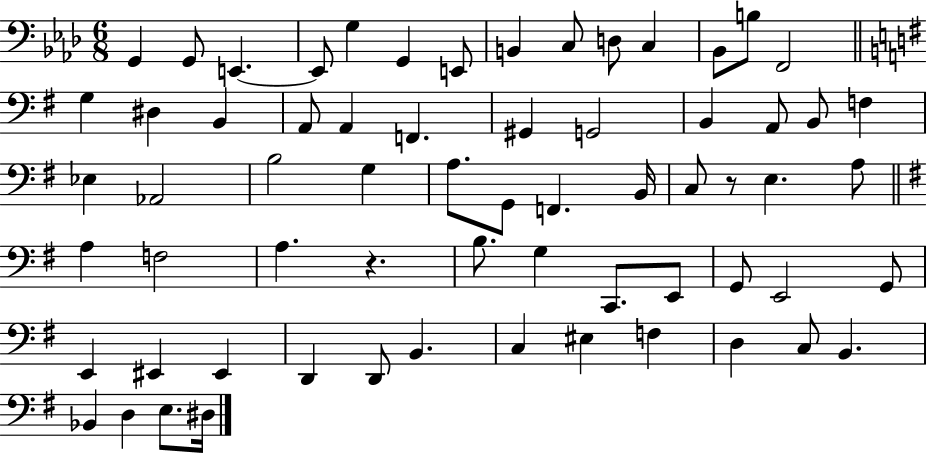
G2/q G2/e E2/q. E2/e G3/q G2/q E2/e B2/q C3/e D3/e C3/q Bb2/e B3/e F2/h G3/q D#3/q B2/q A2/e A2/q F2/q. G#2/q G2/h B2/q A2/e B2/e F3/q Eb3/q Ab2/h B3/h G3/q A3/e. G2/e F2/q. B2/s C3/e R/e E3/q. A3/e A3/q F3/h A3/q. R/q. B3/e. G3/q C2/e. E2/e G2/e E2/h G2/e E2/q E#2/q E#2/q D2/q D2/e B2/q. C3/q E#3/q F3/q D3/q C3/e B2/q. Bb2/q D3/q E3/e. D#3/s